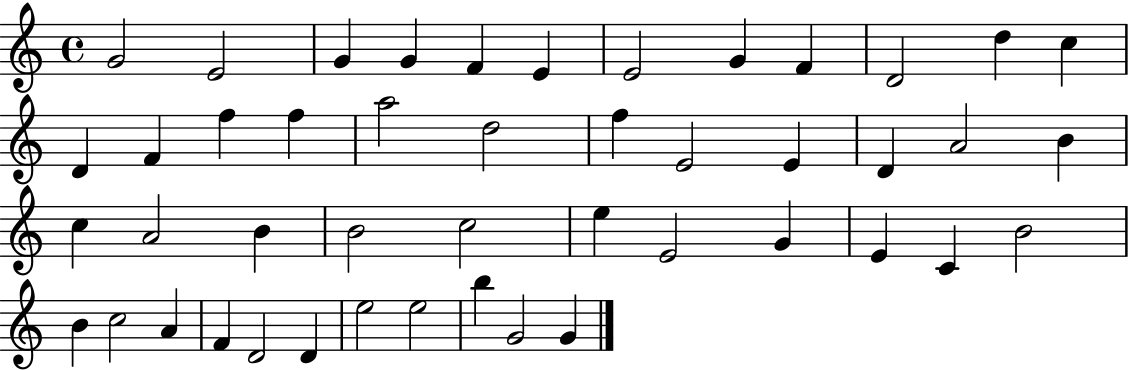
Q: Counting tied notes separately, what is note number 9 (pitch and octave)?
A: F4